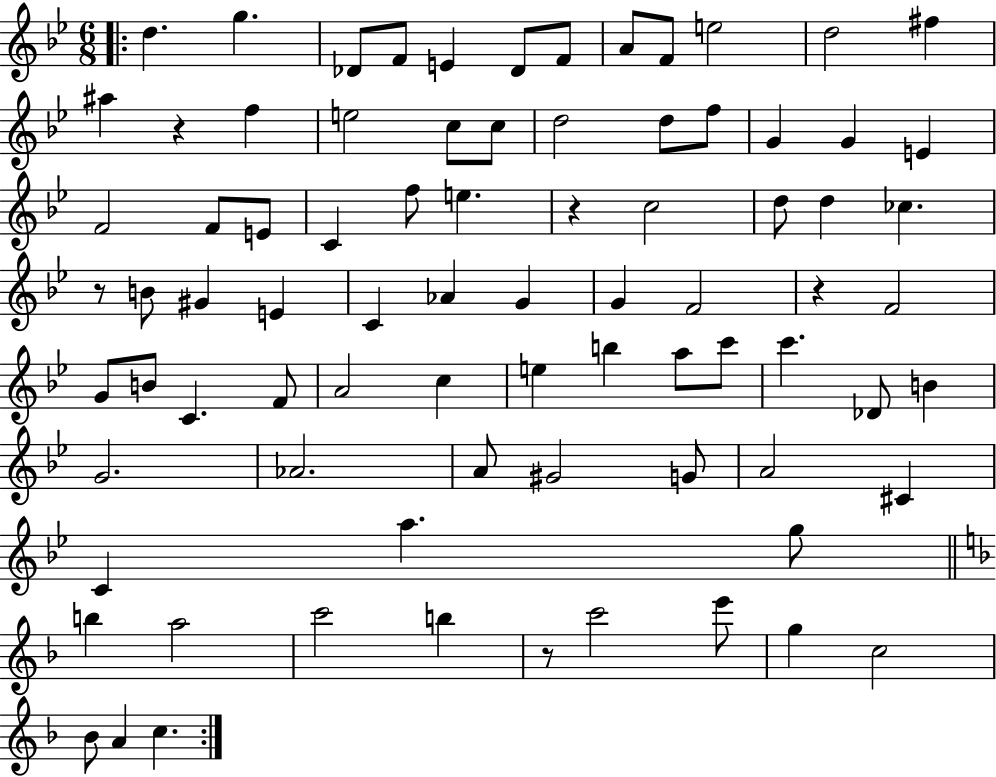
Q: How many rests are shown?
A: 5